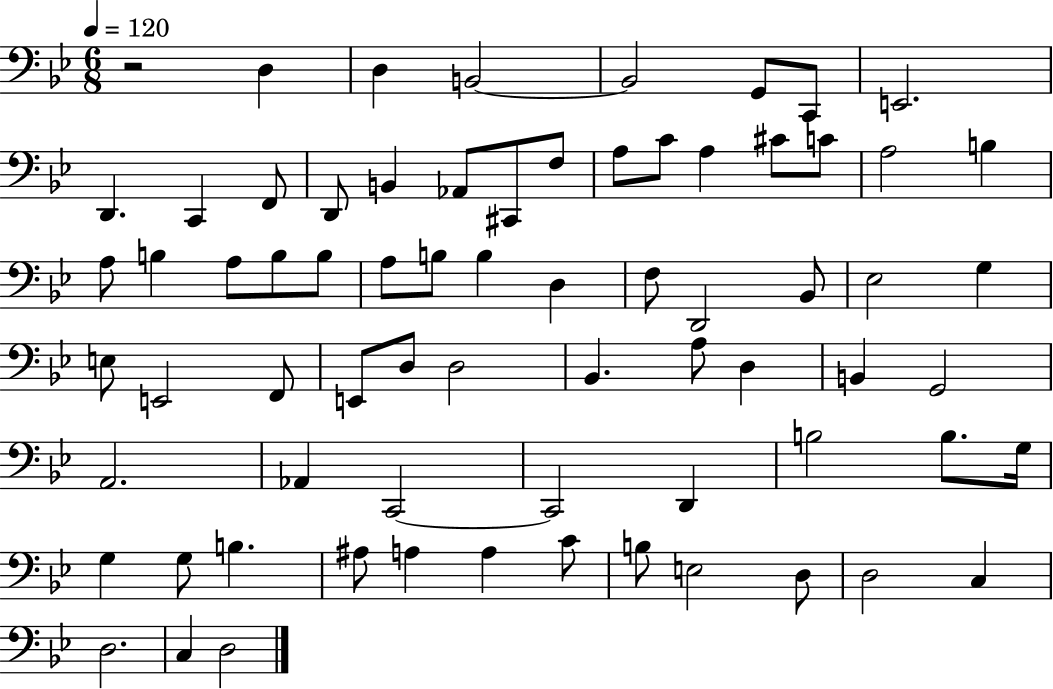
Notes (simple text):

R/h D3/q D3/q B2/h B2/h G2/e C2/e E2/h. D2/q. C2/q F2/e D2/e B2/q Ab2/e C#2/e F3/e A3/e C4/e A3/q C#4/e C4/e A3/h B3/q A3/e B3/q A3/e B3/e B3/e A3/e B3/e B3/q D3/q F3/e D2/h Bb2/e Eb3/h G3/q E3/e E2/h F2/e E2/e D3/e D3/h Bb2/q. A3/e D3/q B2/q G2/h A2/h. Ab2/q C2/h C2/h D2/q B3/h B3/e. G3/s G3/q G3/e B3/q. A#3/e A3/q A3/q C4/e B3/e E3/h D3/e D3/h C3/q D3/h. C3/q D3/h